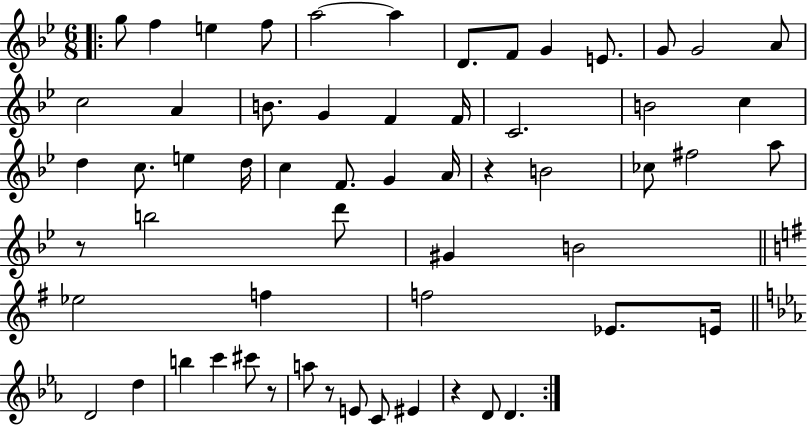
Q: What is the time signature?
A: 6/8